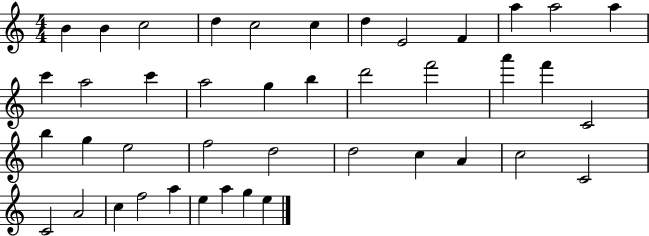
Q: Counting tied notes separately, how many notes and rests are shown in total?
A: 42